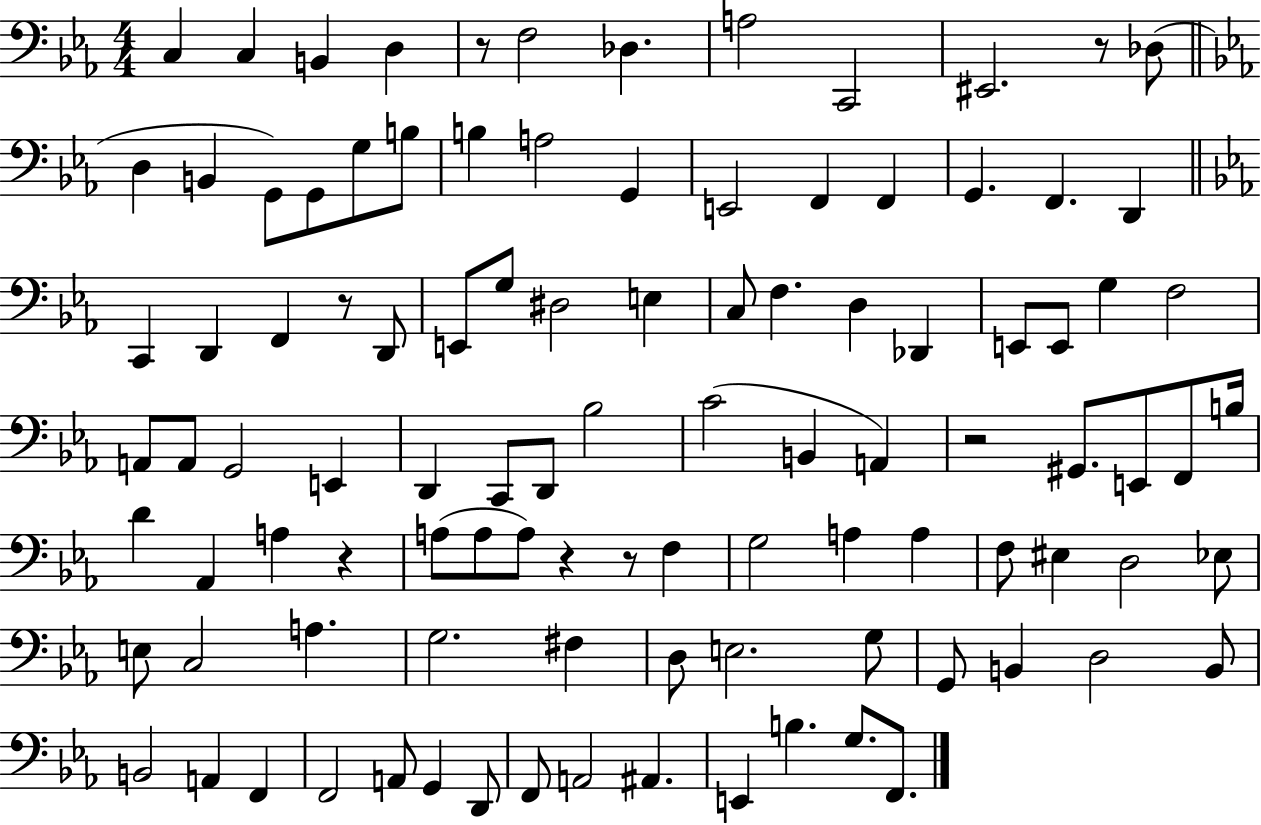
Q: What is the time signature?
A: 4/4